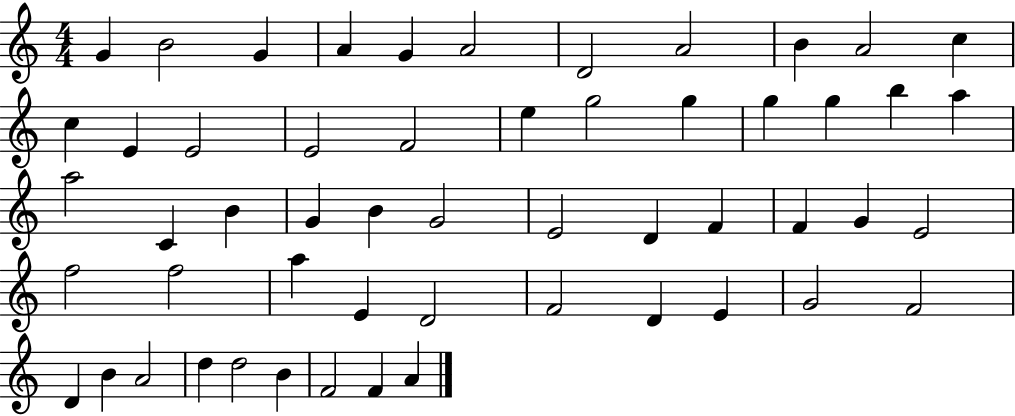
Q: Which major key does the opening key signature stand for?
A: C major